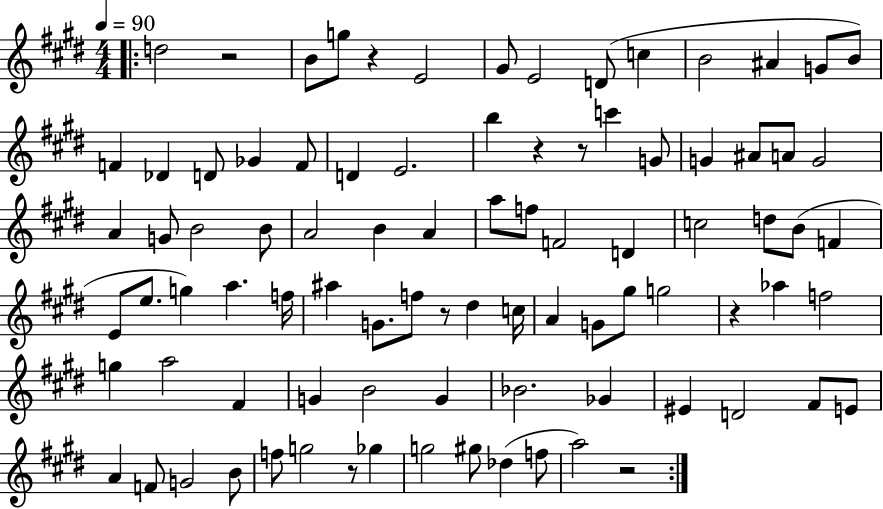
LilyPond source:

{
  \clef treble
  \numericTimeSignature
  \time 4/4
  \key e \major
  \tempo 4 = 90
  \repeat volta 2 { \bar ".|:" d''2 r2 | b'8 g''8 r4 e'2 | gis'8 e'2 d'8( c''4 | b'2 ais'4 g'8 b'8) | \break f'4 des'4 d'8 ges'4 f'8 | d'4 e'2. | b''4 r4 r8 c'''4 g'8 | g'4 ais'8 a'8 g'2 | \break a'4 g'8 b'2 b'8 | a'2 b'4 a'4 | a''8 f''8 f'2 d'4 | c''2 d''8 b'8( f'4 | \break e'8 e''8. g''4) a''4. f''16 | ais''4 g'8. f''8 r8 dis''4 c''16 | a'4 g'8 gis''8 g''2 | r4 aes''4 f''2 | \break g''4 a''2 fis'4 | g'4 b'2 g'4 | bes'2. ges'4 | eis'4 d'2 fis'8 e'8 | \break a'4 f'8 g'2 b'8 | f''8 g''2 r8 ges''4 | g''2 gis''8 des''4( f''8 | a''2) r2 | \break }
}